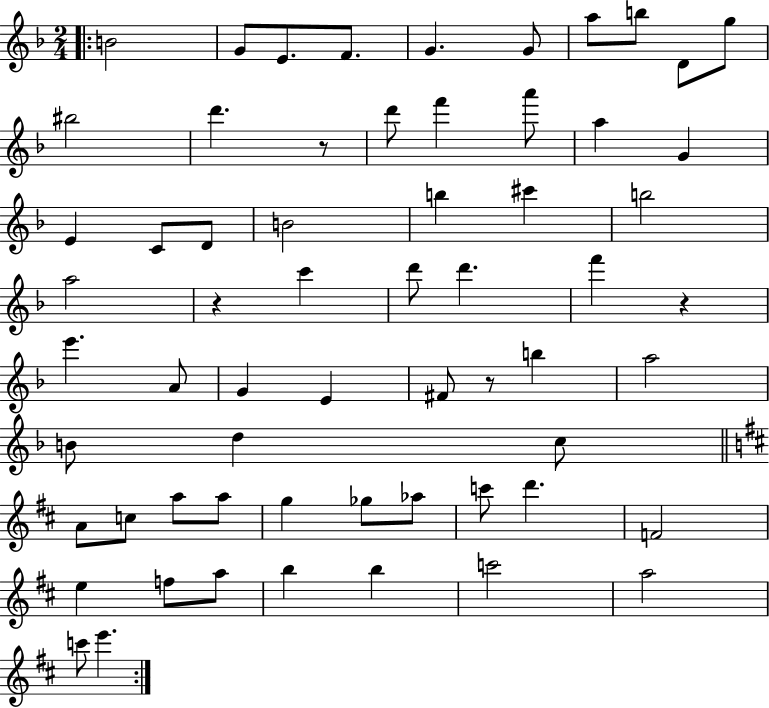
{
  \clef treble
  \numericTimeSignature
  \time 2/4
  \key f \major
  \repeat volta 2 { \bar ".|:" b'2 | g'8 e'8. f'8. | g'4. g'8 | a''8 b''8 d'8 g''8 | \break bis''2 | d'''4. r8 | d'''8 f'''4 a'''8 | a''4 g'4 | \break e'4 c'8 d'8 | b'2 | b''4 cis'''4 | b''2 | \break a''2 | r4 c'''4 | d'''8 d'''4. | f'''4 r4 | \break e'''4. a'8 | g'4 e'4 | fis'8 r8 b''4 | a''2 | \break b'8 d''4 c''8 | \bar "||" \break \key d \major a'8 c''8 a''8 a''8 | g''4 ges''8 aes''8 | c'''8 d'''4. | f'2 | \break e''4 f''8 a''8 | b''4 b''4 | c'''2 | a''2 | \break c'''8 e'''4. | }
}